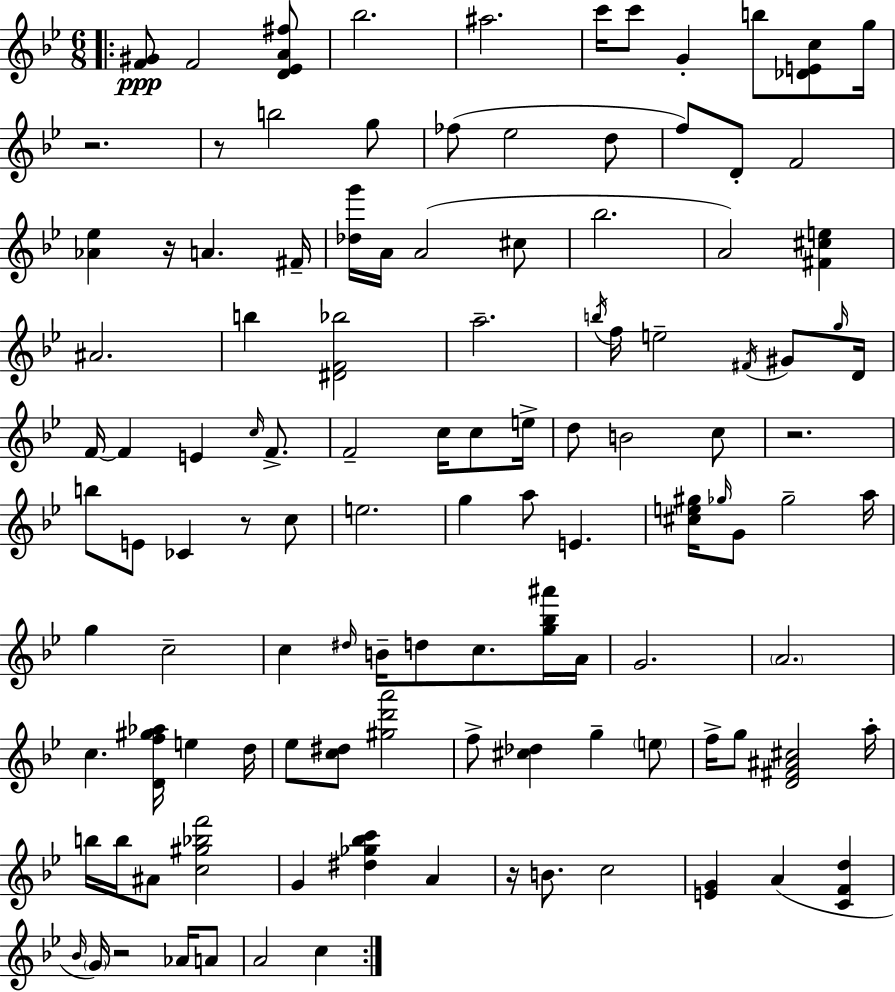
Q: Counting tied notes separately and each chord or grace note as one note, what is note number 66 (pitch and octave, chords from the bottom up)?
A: G5